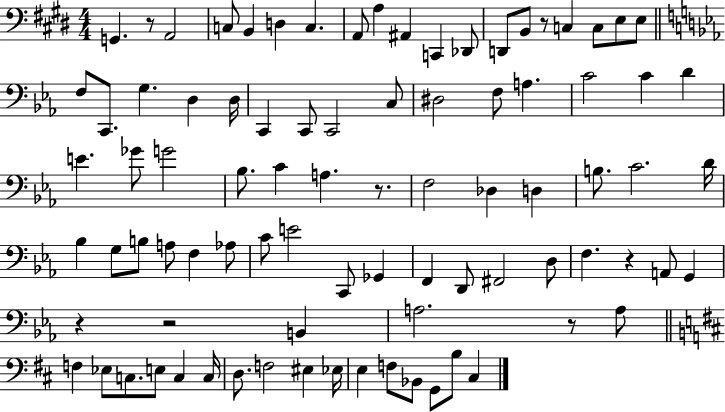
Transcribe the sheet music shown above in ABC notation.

X:1
T:
M:4/4
L:1/8
K:E clef=bass
=G,,3 z A,,4 | =C, B,,2 =D,2 =C,3 | A,, A,2 ^A,,2 =C,,2 _D,, | =D,, B,, z =C,2 =C, E, E, ||
K:Eb clef=bass
F, C,,3/2 G,3 D,2 D,/2 | C,,2 C,, C,,4 C, | ^D,4 F, =A,3 | C4 C2 D2 |
=E3 _G =G4 | B,3/2 C2 =A,3 z3/2 | F,4 _D,2 =D,2 | =B,3/2 C6 D/2 |
B,2 G, =B, =A, F,2 _A, | C =E4 C,, _G,,2 | F,,2 D,, ^F,,4 D, | F,3 z2 =A,, G,,2 |
z2 z4 =B,,2 | =A,6 z =A, ||
K:Bm clef=bass
=F,2 _E, =C,3/2 =E, =C,2 =C,/2 | D,3/2 =F,4 ^E,2 _E,/2 | E,2 =F, _B,, G,, =B, C,2 |]